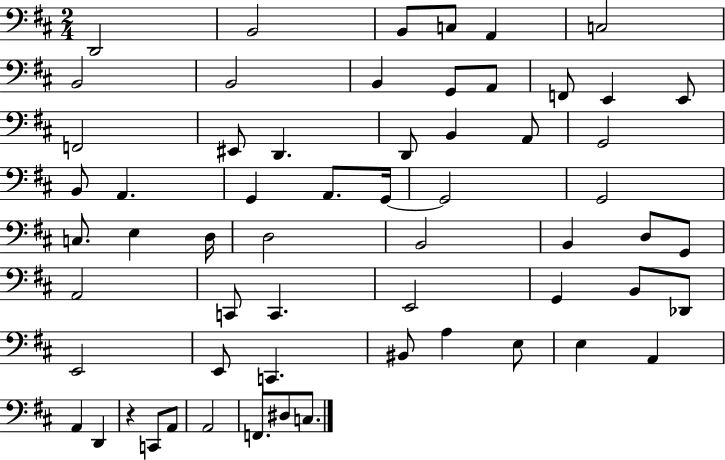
D2/h B2/h B2/e C3/e A2/q C3/h B2/h B2/h B2/q G2/e A2/e F2/e E2/q E2/e F2/h E#2/e D2/q. D2/e B2/q A2/e G2/h B2/e A2/q. G2/q A2/e. G2/s G2/h G2/h C3/e. E3/q D3/s D3/h B2/h B2/q D3/e G2/e A2/h C2/e C2/q. E2/h G2/q B2/e Db2/e E2/h E2/e C2/q. B#2/e A3/q E3/e E3/q A2/q A2/q D2/q R/q C2/e A2/e A2/h F2/e. D#3/e C3/e.